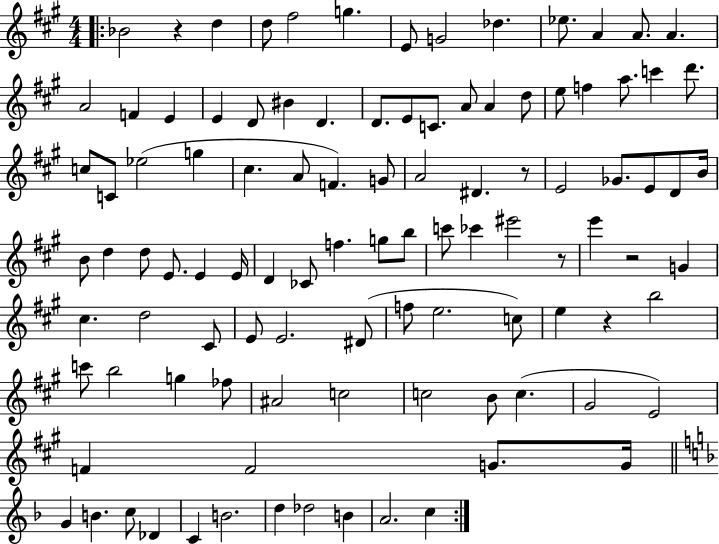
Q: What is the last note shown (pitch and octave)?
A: C5